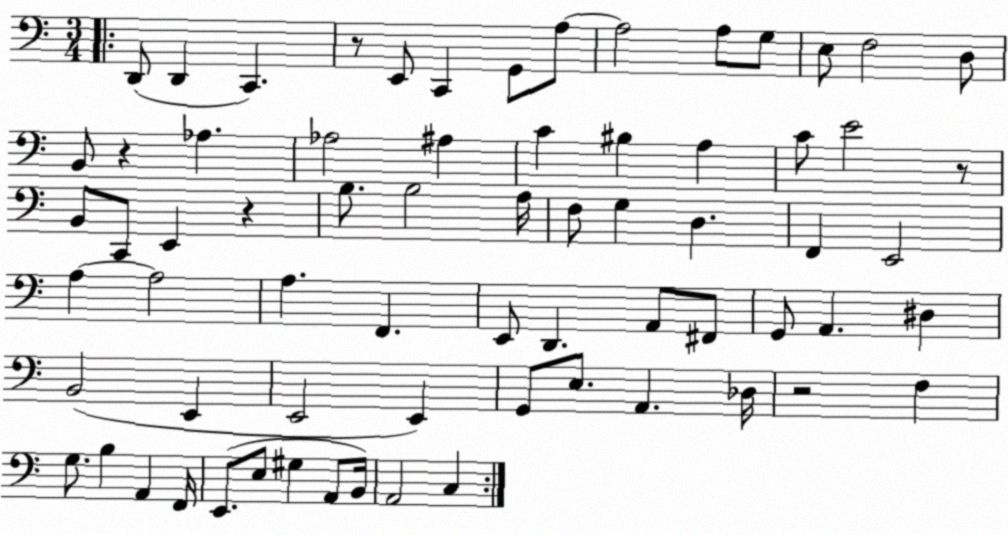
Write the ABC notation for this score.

X:1
T:
M:3/4
L:1/8
K:C clef=bass
|: (D,, D,,2 C,,3) | z E,, C,,2 G,, A,- | A,4 A, G, | E, F,4 D, |
B,, z2 _A,3 | _A,4 ^A,2 | C2 ^B,2 A,2 | C E4 z |
B,, C,, E,,2 z2 | B,3/2 B,4 A,/2 | F, G,2 D,3 | F,,2 E,,4 |
A,2- A,4 | A,3 F,,3 | E,, D,,3 A,, ^F,, | G,, A,,3 ^D,2 |
(B,,4 E,,2 | E,,4 E,,2) | G,, E,3/2 A,,3 _D,/2 | z4 F,2 |
G,3/2 B,2 A,,2 F,,/2 | (E,,3/2 E, ^G,2 A,, B,,/2) | A,,4 C,2 :|